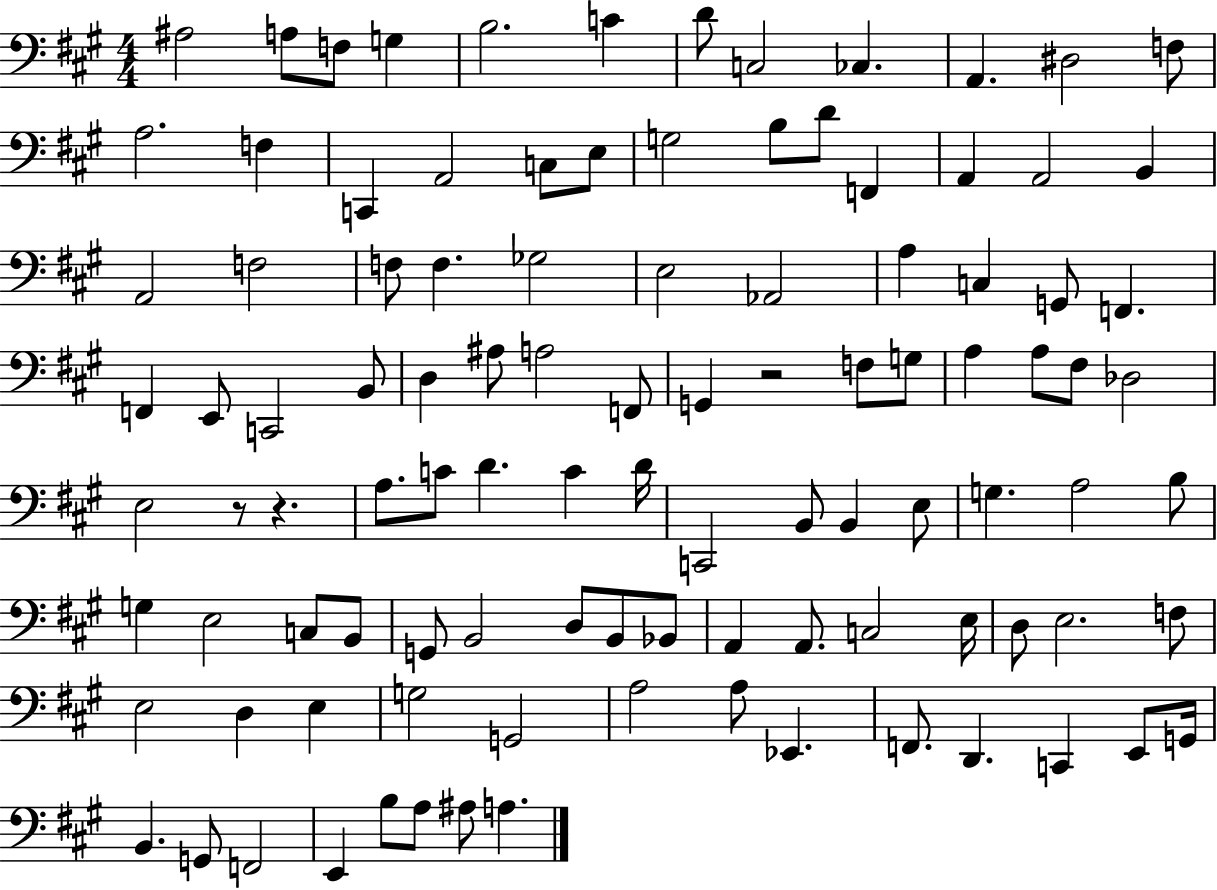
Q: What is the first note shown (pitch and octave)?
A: A#3